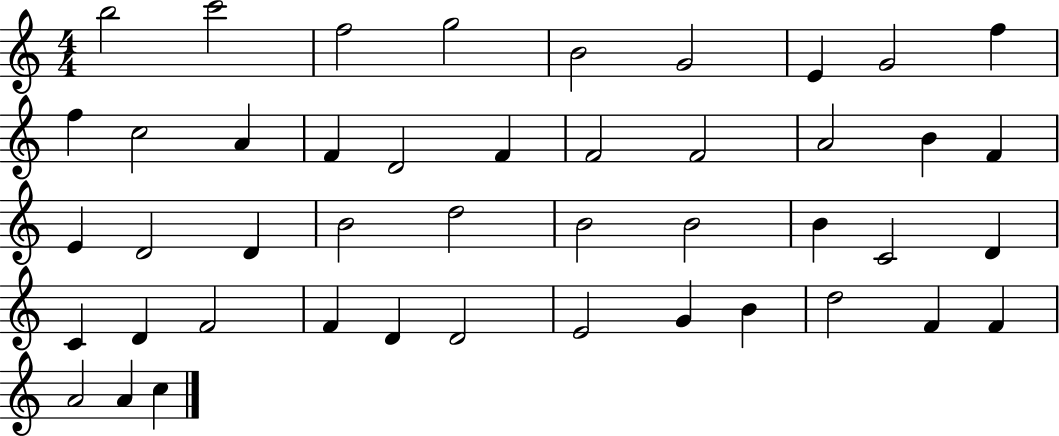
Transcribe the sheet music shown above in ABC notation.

X:1
T:
M:4/4
L:1/8
K:C
b4 c'4 | f4 g4 | B4 G4 | E2 G4 f2 |
f2 c4 A2 | F2 D4 F2 | F4 F4 | A4 B2 F2 |
E2 D4 D2 | B4 d4 | B4 B4 | B2 C4 D2 |
C2 D2 F4 | F2 D2 D4 | E4 G2 B2 | d4 F2 F2 |
A4 A2 c2 |]